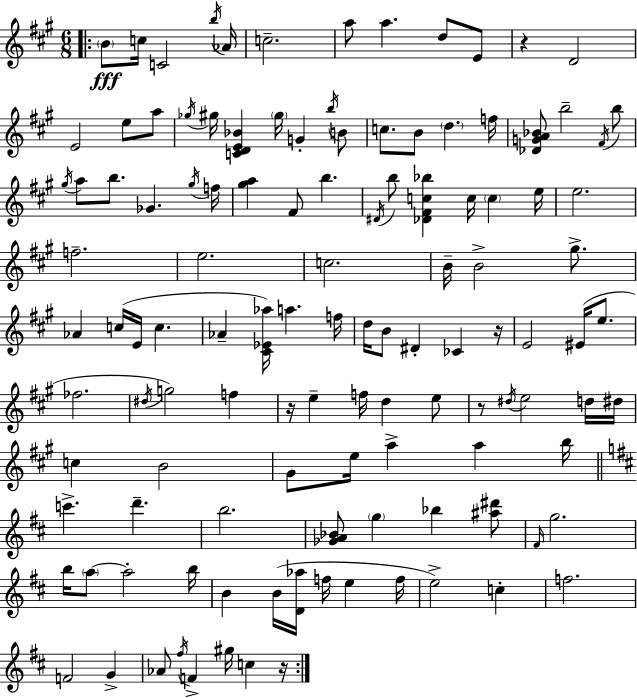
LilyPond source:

{
  \clef treble
  \numericTimeSignature
  \time 6/8
  \key a \major
  \repeat volta 2 { \bar ".|:" \parenthesize b'8\fff c''16 c'2 \acciaccatura { b''16 } aes'16 | c''2.-- | a''8 a''4. d''8 e'8 | r4 d'2 | \break e'2 e''8 a''8 | \acciaccatura { ges''16 } gis''16 <c' d' e' bes'>4 \parenthesize gis''16 g'4-. \acciaccatura { b''16 } b'8 | c''8. b'8 \parenthesize d''4. f''16 | <des' g' a' bes'>8 b''2-- \acciaccatura { fis'16 } b''8 | \break \acciaccatura { gis''16 } a''8 b''8. ges'4. \acciaccatura { gis''16 } f''16 | <gis'' a''>4 fis'8 b''4. | \acciaccatura { dis'16 } b''8 <des' fis' c'' bes''>4 c''16 \parenthesize c''4 e''16 | e''2. | \break f''2.-- | e''2. | c''2. | b'16-- b'2-> gis''8.-> | \break aes'4 c''16( e'16 c''4. | aes'4-- <cis' ees' aes''>16) a''4. f''16 | d''16 b'8 dis'4-. ces'4 r16 | e'2 eis'16( e''8. | \break fes''2. | \acciaccatura { dis''16 } g''2) f''4 | r16 e''4-- f''16 d''4 e''8 | r8 \acciaccatura { dis''16 } e''2 d''16 dis''16 | \break c''4 b'2 | gis'8 e''16 a''4-> a''4 b''16 | \bar "||" \break \key d \major c'''4.-> d'''4.-- | b''2. | <ges' a' bes'>8 \parenthesize g''4 bes''4 <ais'' dis'''>8 | \grace { fis'16 } g''2. | \break b''16 \parenthesize a''8~ a''2-. b''16 | b'4 b'16( <d' aes''>16 f''16 e''4 f''16 | e''2->) c''4-. | f''2. | \break f'2 g'4-> | aes'8 \acciaccatura { fis''16 } f'4-> gis''16 c''4 r16 | }
}